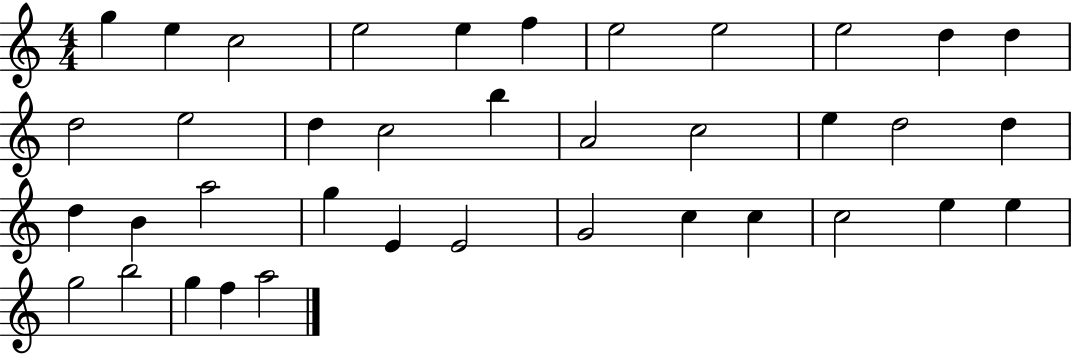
{
  \clef treble
  \numericTimeSignature
  \time 4/4
  \key c \major
  g''4 e''4 c''2 | e''2 e''4 f''4 | e''2 e''2 | e''2 d''4 d''4 | \break d''2 e''2 | d''4 c''2 b''4 | a'2 c''2 | e''4 d''2 d''4 | \break d''4 b'4 a''2 | g''4 e'4 e'2 | g'2 c''4 c''4 | c''2 e''4 e''4 | \break g''2 b''2 | g''4 f''4 a''2 | \bar "|."
}